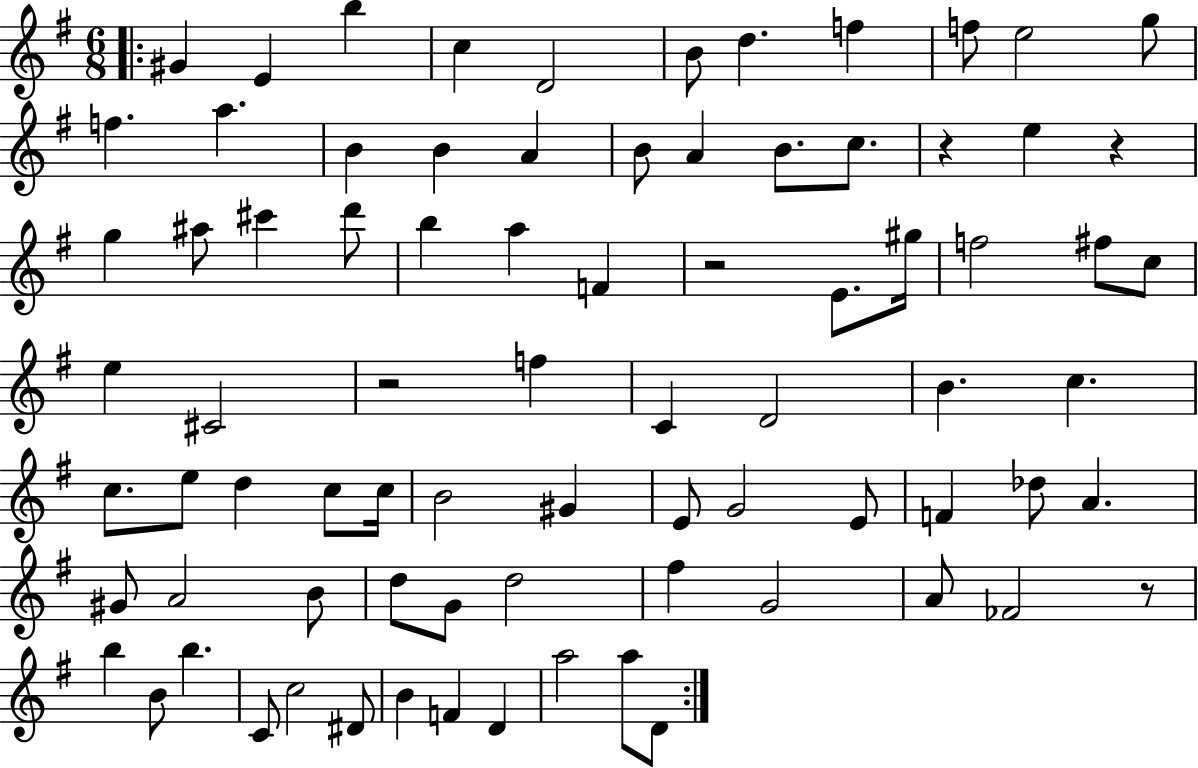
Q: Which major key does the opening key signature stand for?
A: G major